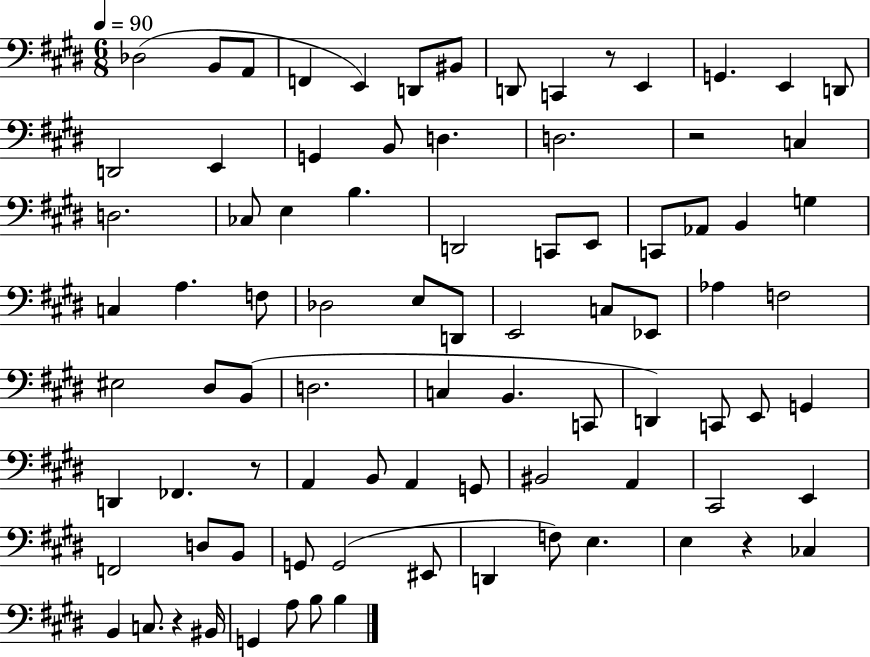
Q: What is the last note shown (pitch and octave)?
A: B3